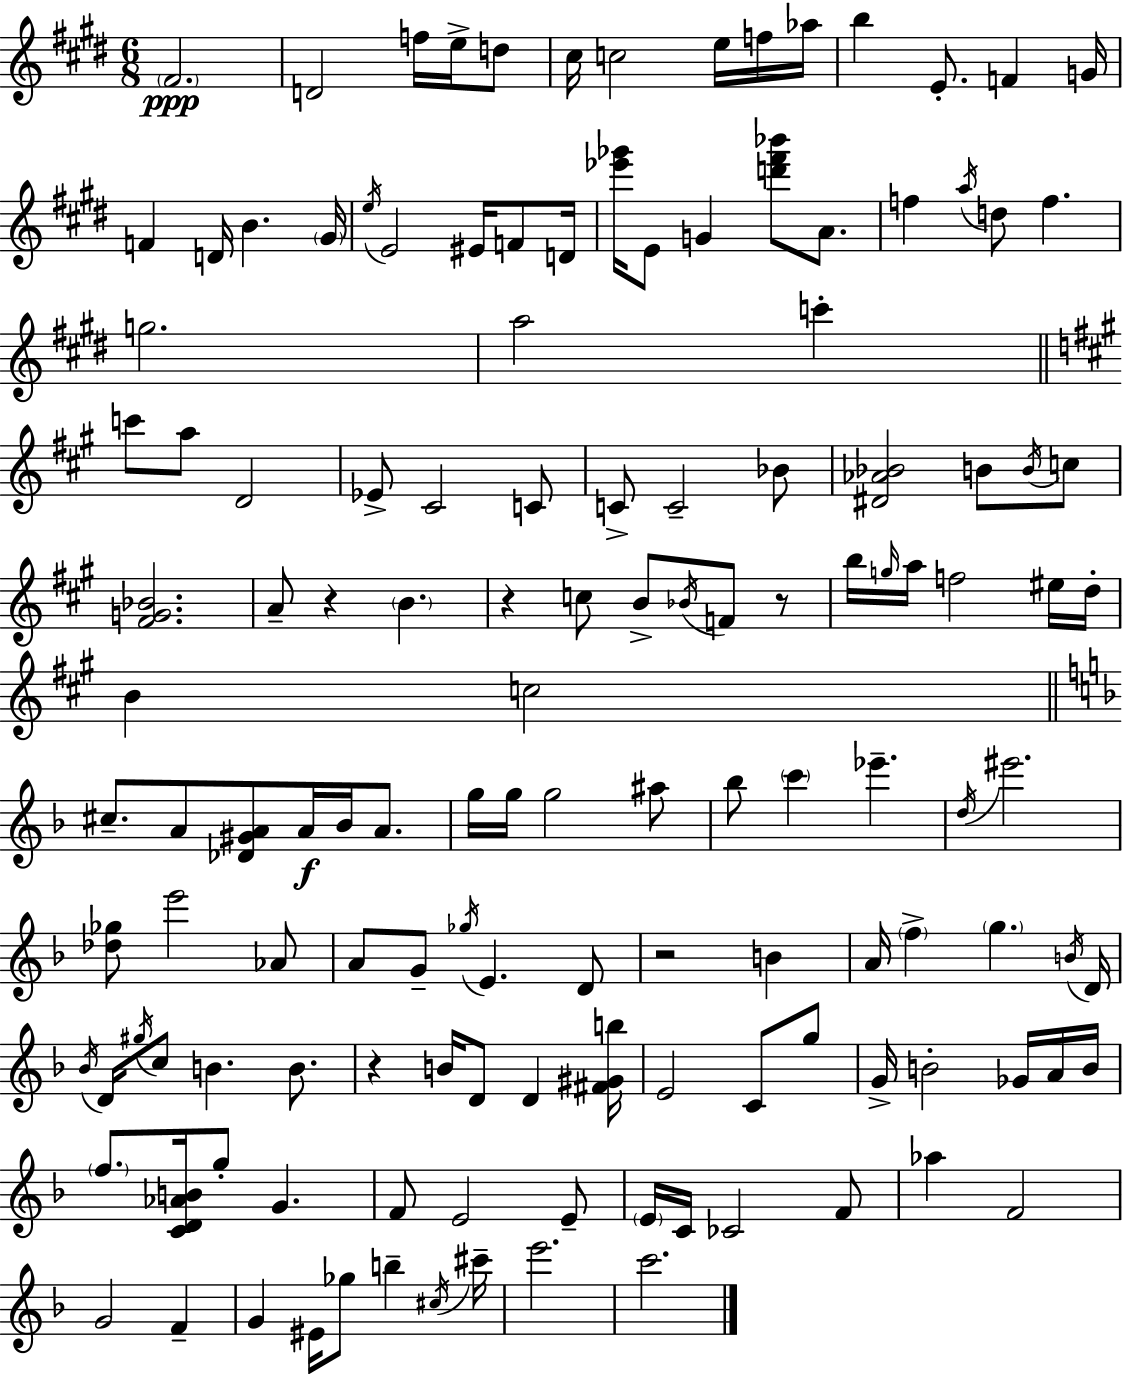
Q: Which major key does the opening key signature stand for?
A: E major